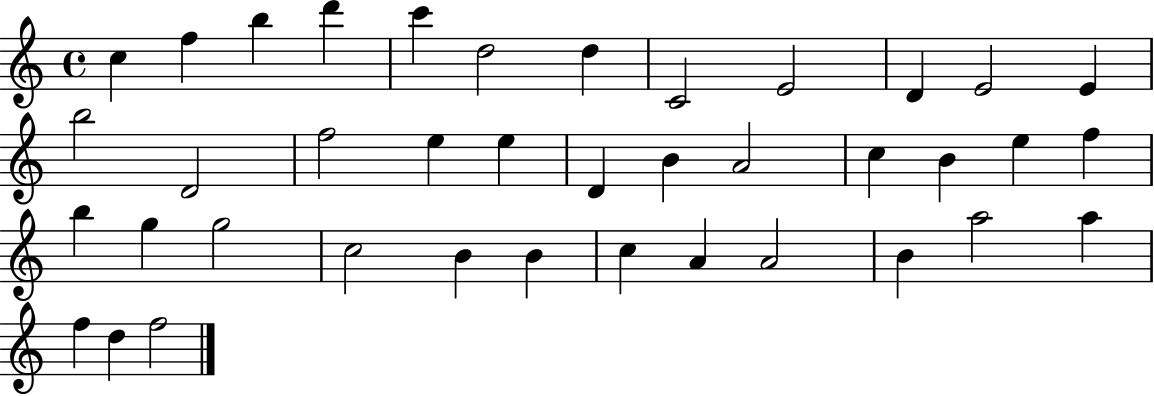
C5/q F5/q B5/q D6/q C6/q D5/h D5/q C4/h E4/h D4/q E4/h E4/q B5/h D4/h F5/h E5/q E5/q D4/q B4/q A4/h C5/q B4/q E5/q F5/q B5/q G5/q G5/h C5/h B4/q B4/q C5/q A4/q A4/h B4/q A5/h A5/q F5/q D5/q F5/h